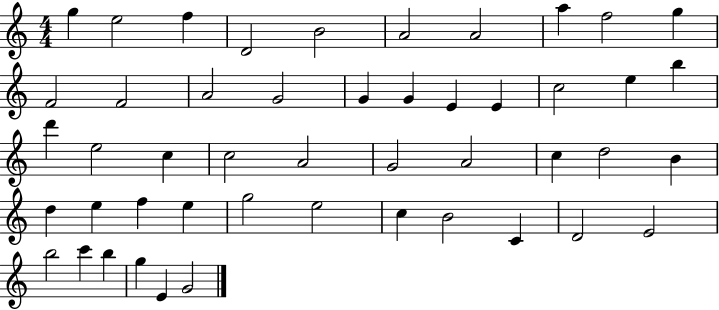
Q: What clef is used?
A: treble